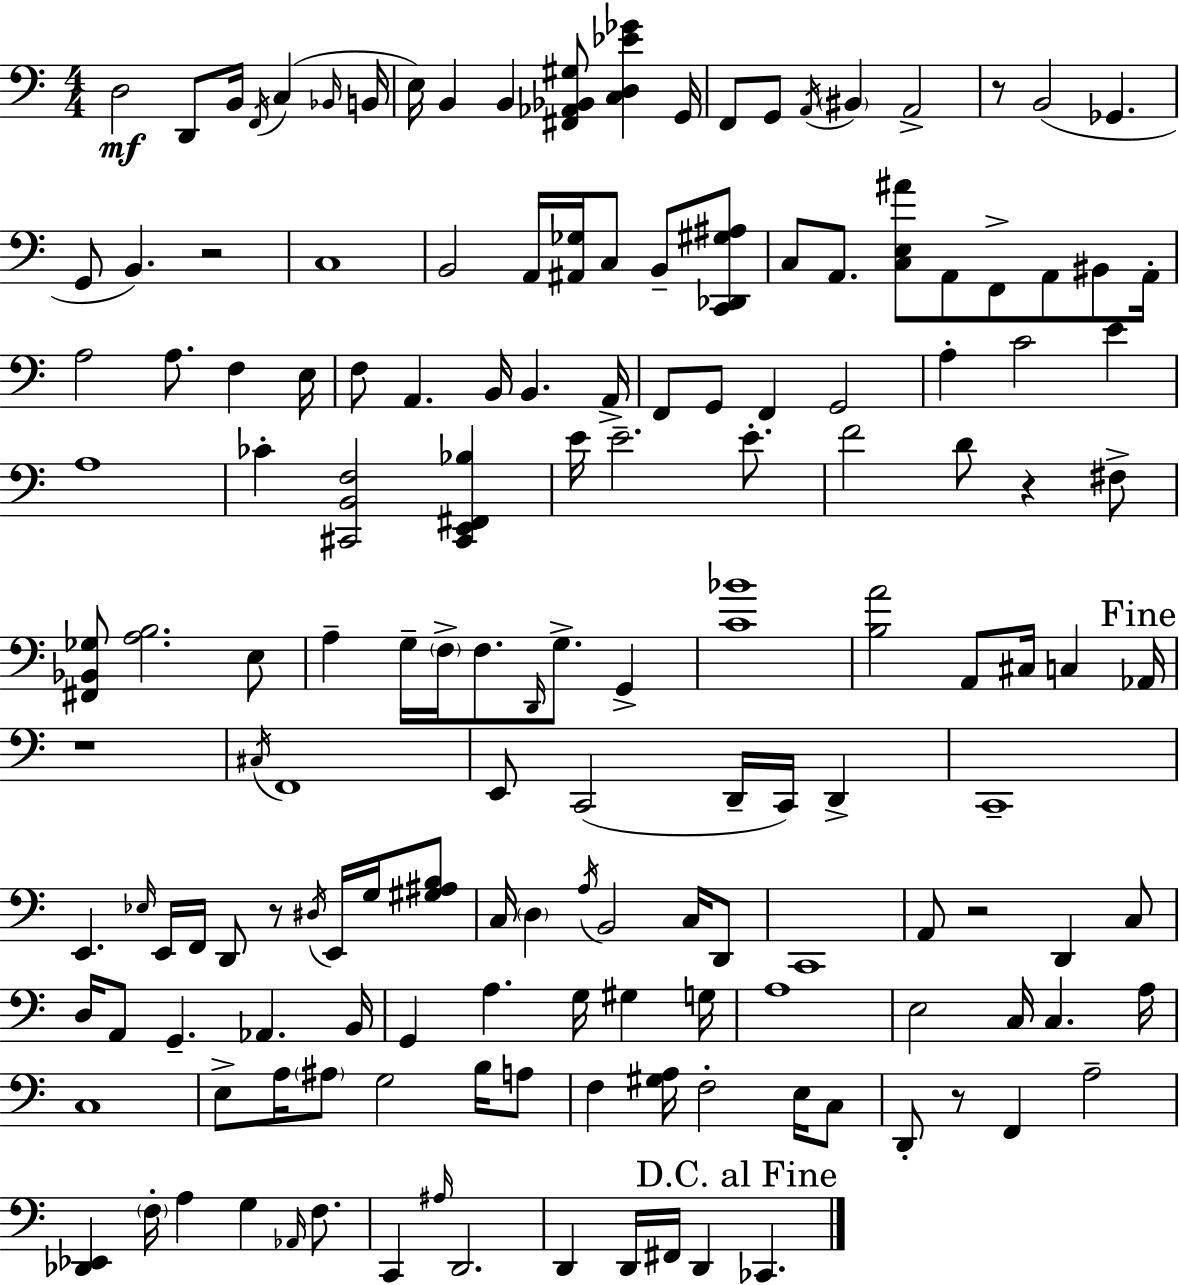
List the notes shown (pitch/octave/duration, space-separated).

D3/h D2/e B2/s {F2/s} C3/q {Bb2/s} B2/s E3/s B2/q B2/q [F#2,Ab2,Bb2,G#3]/e [C3,D3,Eb4,Gb4]/q G2/s F2/e G2/e {A2/s} B#2/q A2/h R/e B2/h Gb2/q. G2/e B2/q. R/h C3/w B2/h A2/s [A#2,Gb3]/s C3/e B2/e [C2,Db2,G#3,A#3]/e C3/e A2/e. [C3,E3,A#4]/e A2/e F2/e A2/e B#2/e A2/s A3/h A3/e. F3/q E3/s F3/e A2/q. B2/s B2/q. A2/s F2/e G2/e F2/q G2/h A3/q C4/h E4/q A3/w Cb4/q [C#2,B2,F3]/h [C#2,E2,F#2,Bb3]/q E4/s E4/h. E4/e. F4/h D4/e R/q F#3/e [F#2,Bb2,Gb3]/e [A3,B3]/h. E3/e A3/q G3/s F3/s F3/e. {D2/s} G3/e. G2/q [C4,Bb4]/w [B3,A4]/h A2/e C#3/s C3/q Ab2/s R/w {C#3/s} F2/w E2/e C2/h D2/s C2/s D2/q C2/w E2/q. {Eb3/s} E2/s F2/s D2/e R/e {D#3/s} E2/s G3/s [G#3,A#3,B3]/e C3/s D3/q {A3/s} B2/h C3/s D2/e C2/w A2/e R/h D2/q C3/e D3/s A2/e G2/q. Ab2/q. B2/s G2/q A3/q. G3/s G#3/q G3/s A3/w E3/h C3/s C3/q. A3/s C3/w E3/e A3/s A#3/e G3/h B3/s A3/e F3/q [G#3,A3]/s F3/h E3/s C3/e D2/e R/e F2/q A3/h [Db2,Eb2]/q F3/s A3/q G3/q {Ab2/s} F3/e. C2/q {A#3/s} D2/h. D2/q D2/s F#2/s D2/q Cb2/q.